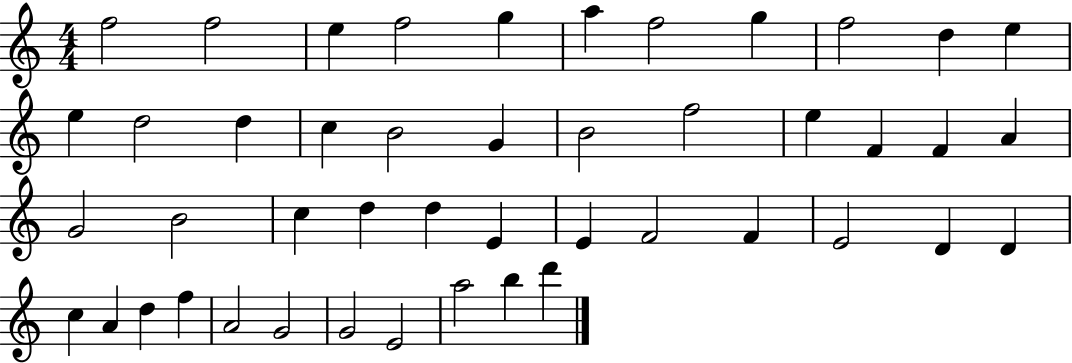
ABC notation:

X:1
T:
M:4/4
L:1/8
K:C
f4 f4 | e2 f4 g2 | a2 f4 g2 | f4 d2 e2 |
e2 d4 d2 | c2 B4 G2 | B4 f4 | e2 F2 F2 A2 |
G4 B4 | c2 d2 d2 E2 | E2 F4 F2 | E4 D2 D2 |
c2 A2 d2 f2 | A4 G4 | G4 E4 | a4 b2 d'2 |]